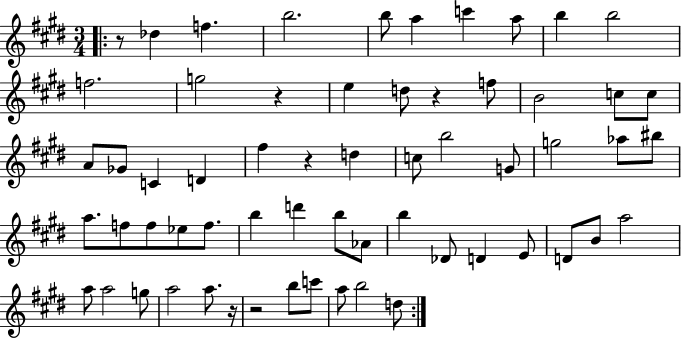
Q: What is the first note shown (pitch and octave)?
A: Db5